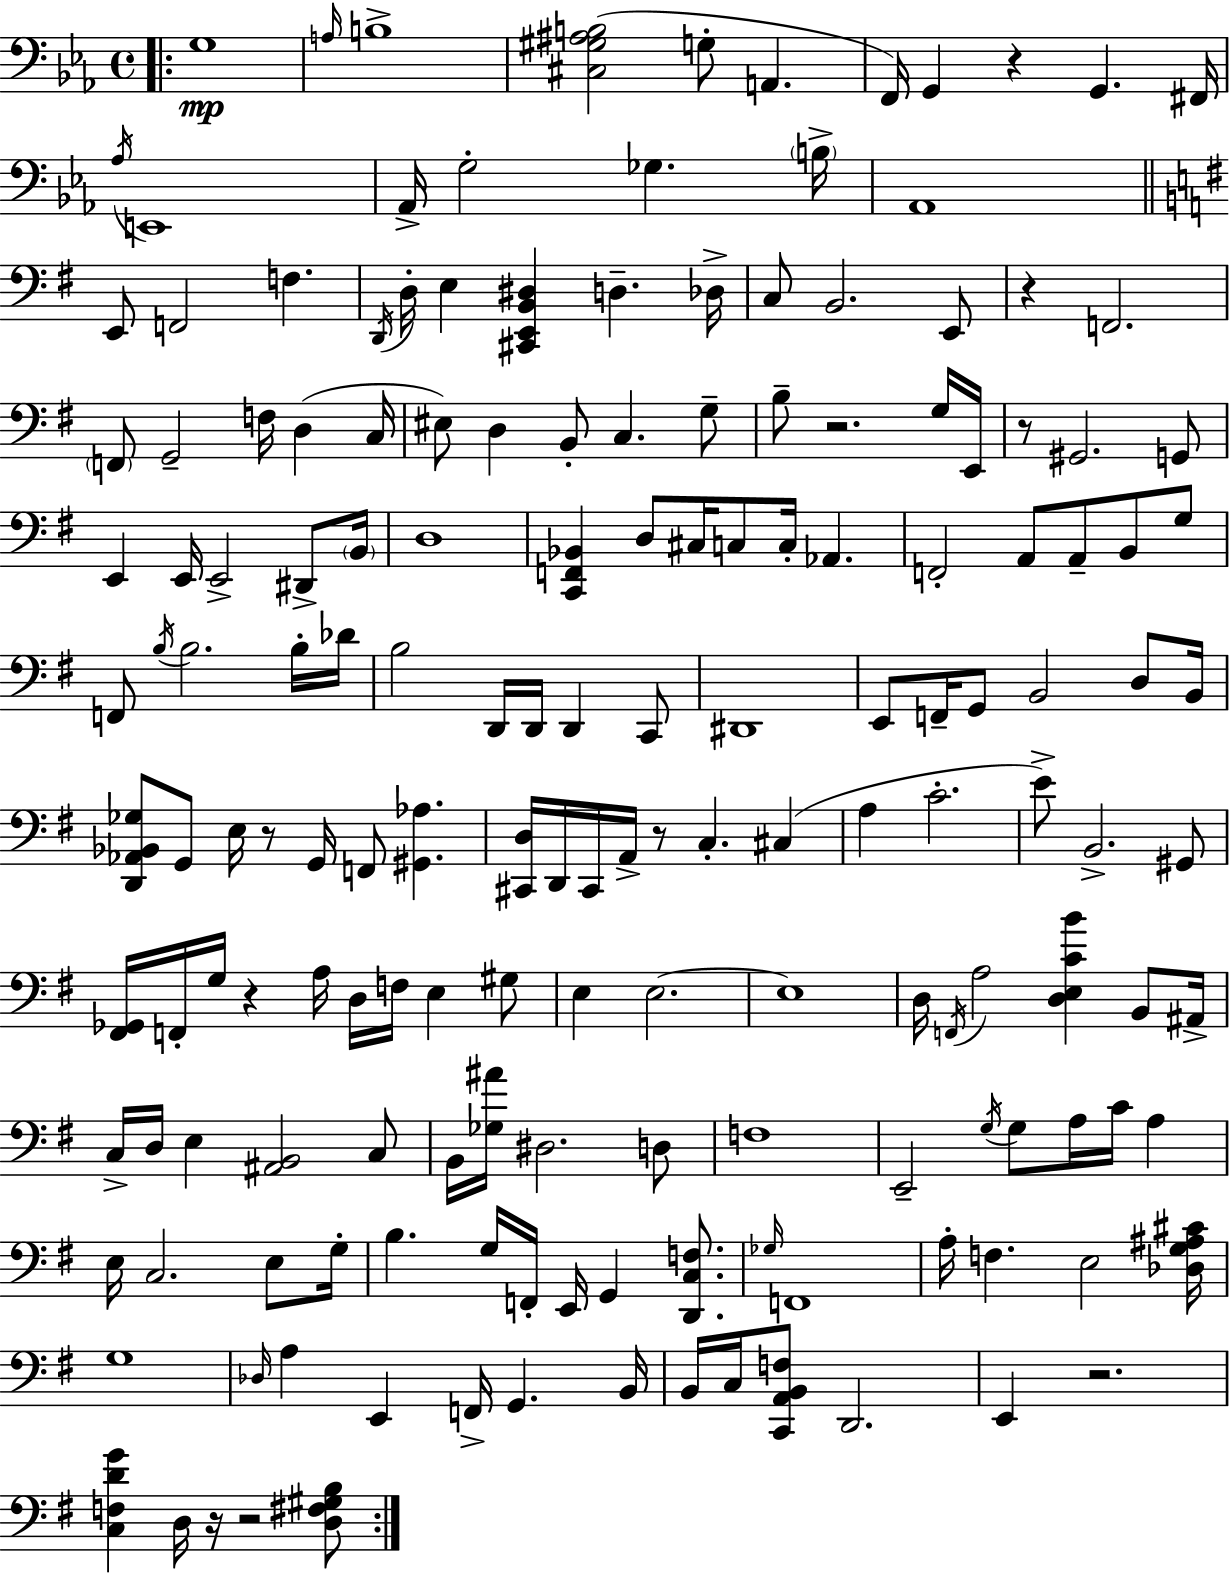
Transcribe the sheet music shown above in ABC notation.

X:1
T:
M:C
L:1/8
K:Eb clef=bass
|: !mp!G,8 | {=A,/2} !accent!=B,8 | ([^C,^G,^A,=B,]4 .=G, =A,,3 | F,,/2) G,,2 z2 G,,3 ^F,,/2 |
{/A,/2} =E,,8 | !accent!A,,/2 .G,4 _G,3 !accent!=B,/2 | A,,8 ||
K:G clef=bass
E,, =F,,4 =F,3 | {/D,,/2} .D,/2 E,2 [^C,,E,,B,,^D,]2 !tenuto!=D,3 !accent!_D,/2 | C, B,,6 E,, | z2 =F,,6 |
=F,, !tenuto!G,,4 =F,/2 (D,2 C,/2 | ^E,) D,2 .B,, C,3 !tenuto!G, | !tenuto!B, z6 G,/2 E,,/2 | z ^G,,6 =G,, |
E,,2 E,,/2 !accent!E,,4 !accent!^D,, B,,/2 | D,8 | [C,,=F,,_B,,]2 D, ^C,/2 =C, .=C,/2 _A,,3 | .=F,,4 A,, !tenuto!A,, B,, G, |
=F,, {/B,/2} B,6 .B,/2 _D/2 | B,4 D,,/2 D,,/2 D,,2 C,, | ^D,,8 | E,, !tenuto!=F,,/2 G,, B,,4 D, B,,/2 |
[D,,_A,,_B,,_G,] =G,, E,/2 z =G,,/2 =F,, [^G,,_A,]3 | [^C,,D,]/2 D,,/2 ^C,,/2 !accent!A,,/2 z .=C,3 (^C,2 | A,2 .C6 | !accent!E) !accent!B,,6 ^G,, |
[F,,_G,,]/2 .=F,,/2 =G,/2 z2 A,/2 D,/2 =F,/2 E,2 ^G, | E,2 E,6- | E,8 | D,/2 {/=F,,/2} A,4 [D,E,CB]2 B,, !accent!^A,,/2 |
!accent!C,/2 D,/2 E,2 [^A,,B,,]4 C, | B,,/2 [_G,^A]/2 ^D,6 =D, | =F,8 | !tenuto!E,,4 {/G,/2} G, A,/2 C/2 A,2 |
E,/2 C,6 E, .G,/2 | B,3 G,/2 .=F,,/2 E,,/2 G,,2 [D,,C,=F,]3/2 | {_G,/2} =F,,8 | .A,/2 =F,3 E,4 [_D,G,^A,^C]/2 |
G,8 | {_D,/2} A,2 E,,2 !accent!=F,,/2 G,,3 B,,/2 | B,,/2 C,/2 [C,,A,,B,,=F,] D,,6 | E,,2 z6 |
[C,=F,DG]2 D,/2 z/2 z4 [D,^F,^G,B,] :|